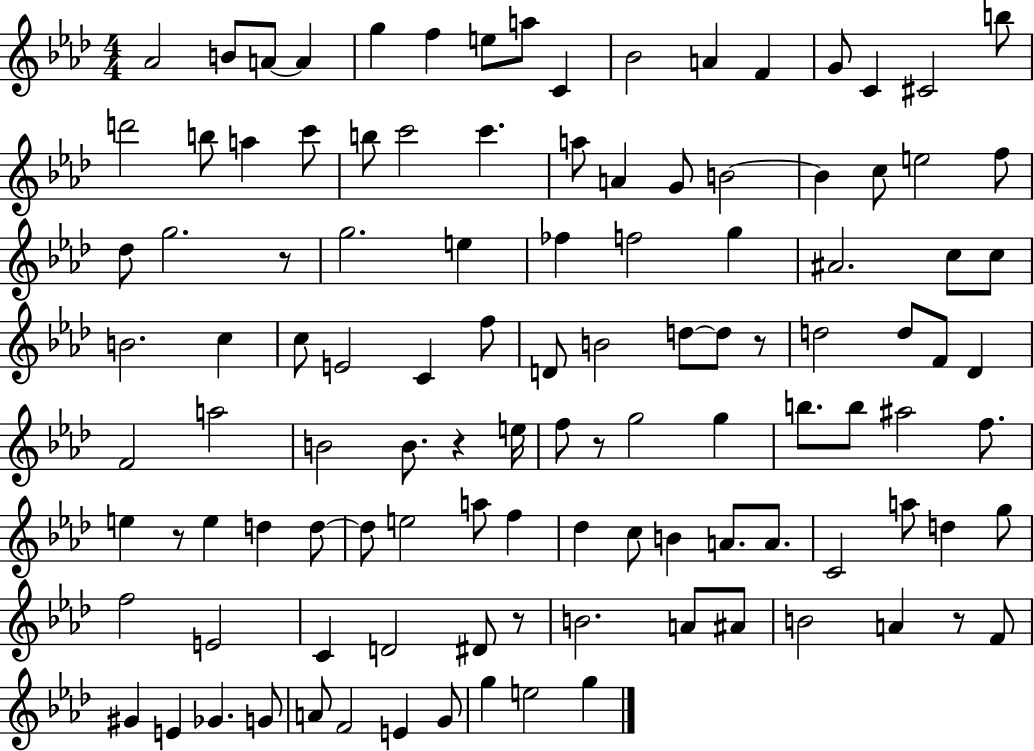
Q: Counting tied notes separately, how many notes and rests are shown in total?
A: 113